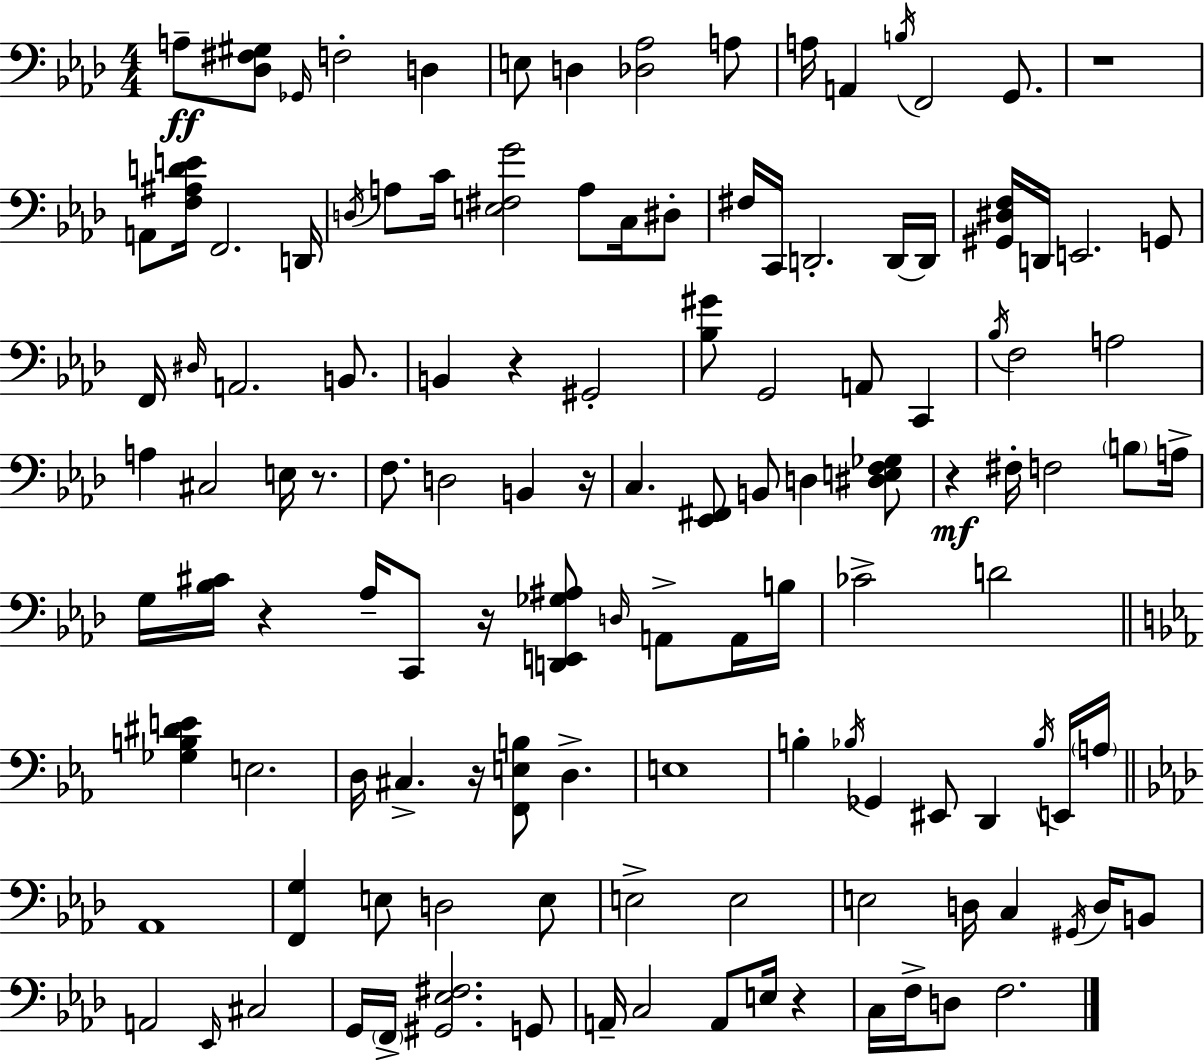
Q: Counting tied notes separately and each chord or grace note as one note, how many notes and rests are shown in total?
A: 125